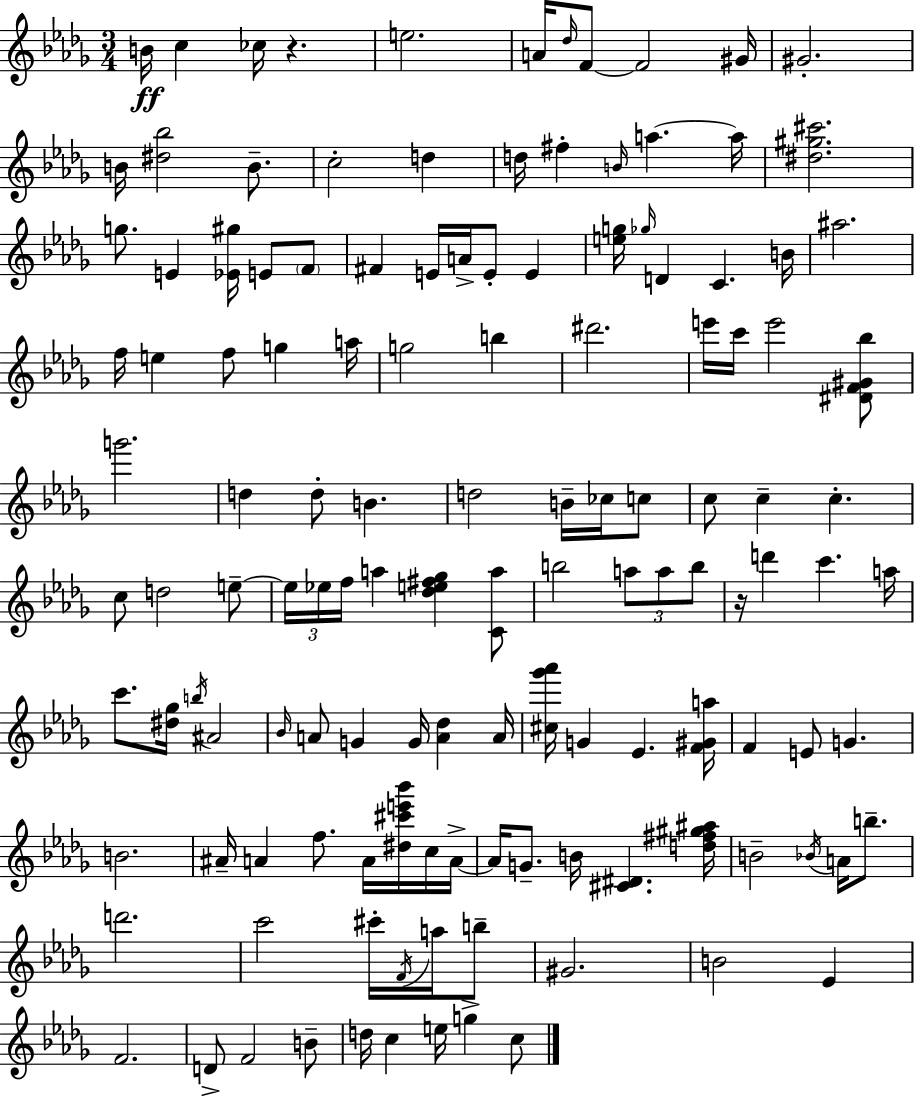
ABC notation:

X:1
T:
M:3/4
L:1/8
K:Bbm
!ff!=B/2 c2 _c/2 z3 | =e6 | =A/2 {d/2} F- F4 ^G/2 | .^G6 |
=B/2 [^d_b]4 !tenuto!=B3/2 | .c4 =d2 | =d/2 .^f2 {=B/2} =a3- =a/2 | [^d^g^c']6 |
=g3/2 =E2 [_E^g]/2 =E F | ^F2 =E/2 !accent!=A/2 .=E =E2 | [=e=g]/2 {_g/2} =D2 C3 =B/2 | ^a6 |
f/2 =e2 f =g2 =a/2 | =g4 =b2 | ^d'6 | =e'/2 c'/2 =e'4 [^DF^Gb] |
=g'6 | =d2 .=d =B3 | =d4 !tenuto!=B/2 _c/2 =c | c !tenuto!c2 .c3 |
c =d4 !tenuto!=e- | (3=e/2 _e/2 f/2 =a2 [d=e^fg]2 [C=a] | =b4 (3=a =a =b | z/2 =d'2 c'3 =a/2 |
c'3/2 [^dg]/2 {/=b/2} ^A4 | {B/2} =A =G2 =G/2 [=Ad]2 =A/2 | [^cg'a']/2 =G2 E3 [F^G=a]/2 | F2 =E =G3 |
=B6 | !tenuto!^A/2 =A2 f3/2 =A/2 [^d^c'=e'b']/2 =c/2 !accent!=A/2- | =A/2 !tenuto!=G3/2 =B/2 [^C^D]3 [=d^f^g^a]/2 | !tenuto!=B4 {/_B/2} =A/2 !tenuto!=b3/2 |
=d'6 | c'4 .^c'/2 {/F/2} =a/2 !tenuto!=b | ^G6 | =B4 E2 |
F6 | !accent!=D F4 !tenuto!=B | =d/2 c2 =e/2 !accent!=g2 c |]